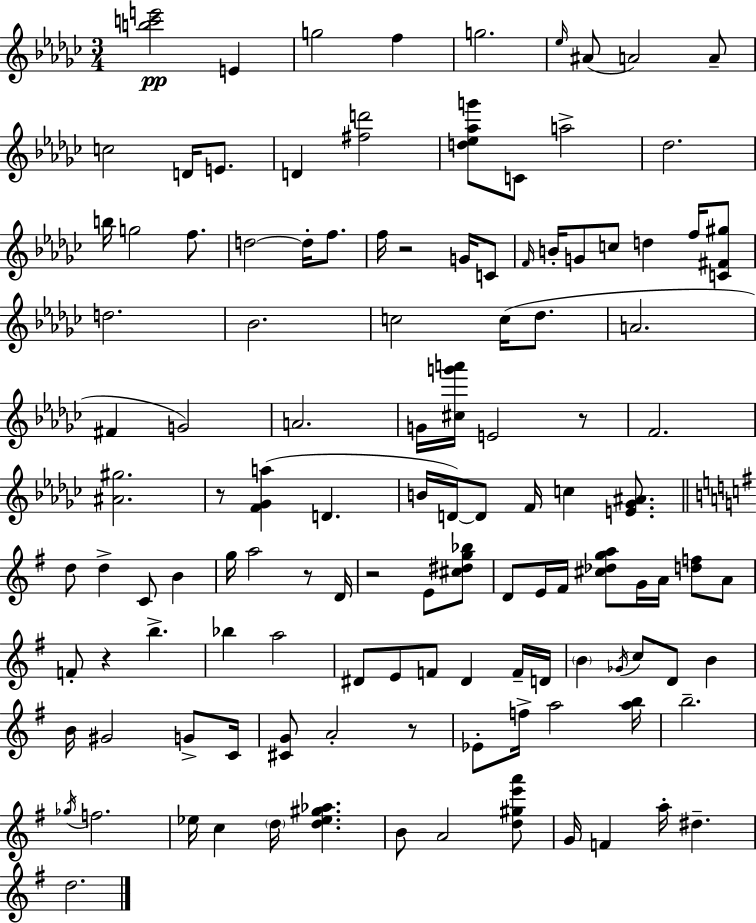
{
  \clef treble
  \numericTimeSignature
  \time 3/4
  \key ees \minor
  <b'' c''' e'''>2\pp e'4 | g''2 f''4 | g''2. | \grace { ees''16 }( ais'8 a'2) a'8-- | \break c''2 d'16 e'8. | d'4 <fis'' d'''>2 | <d'' ees'' aes'' g'''>8 c'8 a''2-> | des''2. | \break b''16 g''2 f''8. | d''2~ d''16-. f''8. | f''16 r2 g'16 c'8 | \grace { f'16 } b'16-. g'8 c''8 d''4 f''16 <c' fis' gis''>8 | \break d''2. | bes'2. | c''2 c''16( des''8. | a'2. | \break fis'4 g'2) | a'2. | g'16 <cis'' g''' a'''>16 e'2 r8 | f'2. | \break <ais' gis''>2. | r8 <f' ges' a''>4( d'4. | b'16 d'16~) d'8 f'16 c''4 <e' ges' ais'>8. | \bar "||" \break \key g \major d''8 d''4-> c'8 b'4 | g''16 a''2 r8 d'16 | r2 e'8 <cis'' dis'' g'' bes''>8 | d'8 e'16 fis'16 <cis'' des'' g'' a''>8 g'16 a'16 <d'' f''>8 a'8 | \break f'8-. r4 b''4.-> | bes''4 a''2 | dis'8 e'8 f'8 dis'4 f'16-- d'16 | \parenthesize b'4 \acciaccatura { ges'16 } c''8 d'8 b'4 | \break b'16 gis'2 g'8-> c'16 | <cis' g'>8 a'2-. r8 | ees'8-. f''16-> a''2 <a'' b''>16 | b''2.-- | \break \acciaccatura { ges''16 } f''2. | ees''16 c''4 \parenthesize d''16 <d'' ees'' gis'' aes''>4. | b'8 a'2 <d'' gis'' e''' a'''>8 | g'16 f'4 a''16-. dis''4.-- | \break d''2. | \bar "|."
}